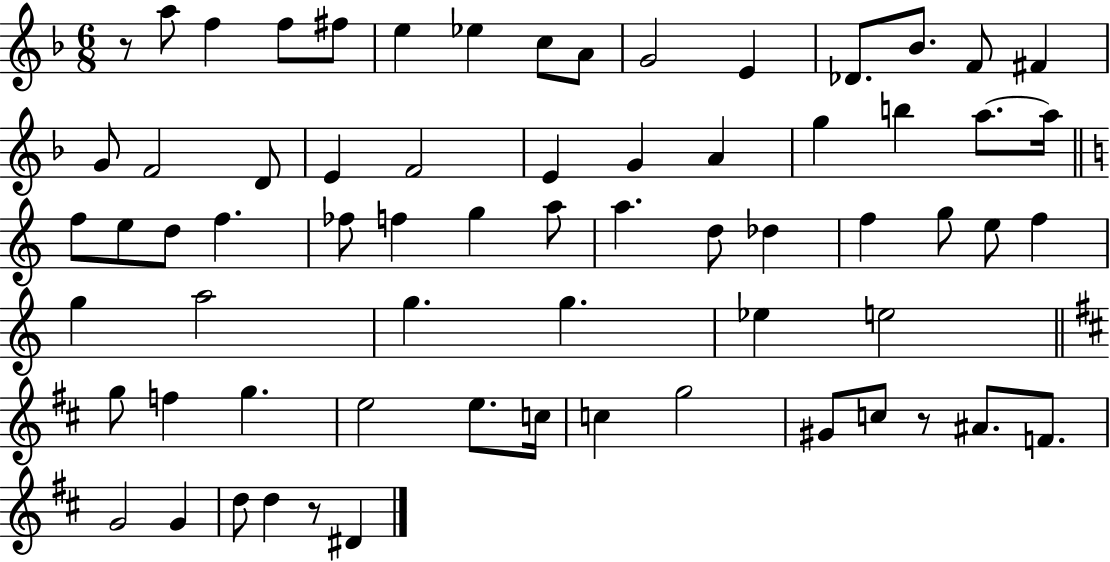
X:1
T:
M:6/8
L:1/8
K:F
z a f2 f ^f | e2 _e2 c A | G4 E2 | _D3/2 B3/2 F ^F2 |
G F4 D | E2 F4 | E2 G2 A2 | g2 =b2 a3/2- a/2 ||
K:C
f e d f3 | _f =f2 g2 a | a3 d _d2 | f2 g e f2 |
g2 a4 | g3 g3 | _e2 =e4 ||
K:Bm
g =f2 g3 | e4 e3/2 =c/2 | =c2 g4 | ^G =c z ^A3/2 =F3/2 |
G4 G2 | d d2 z ^D2 |]